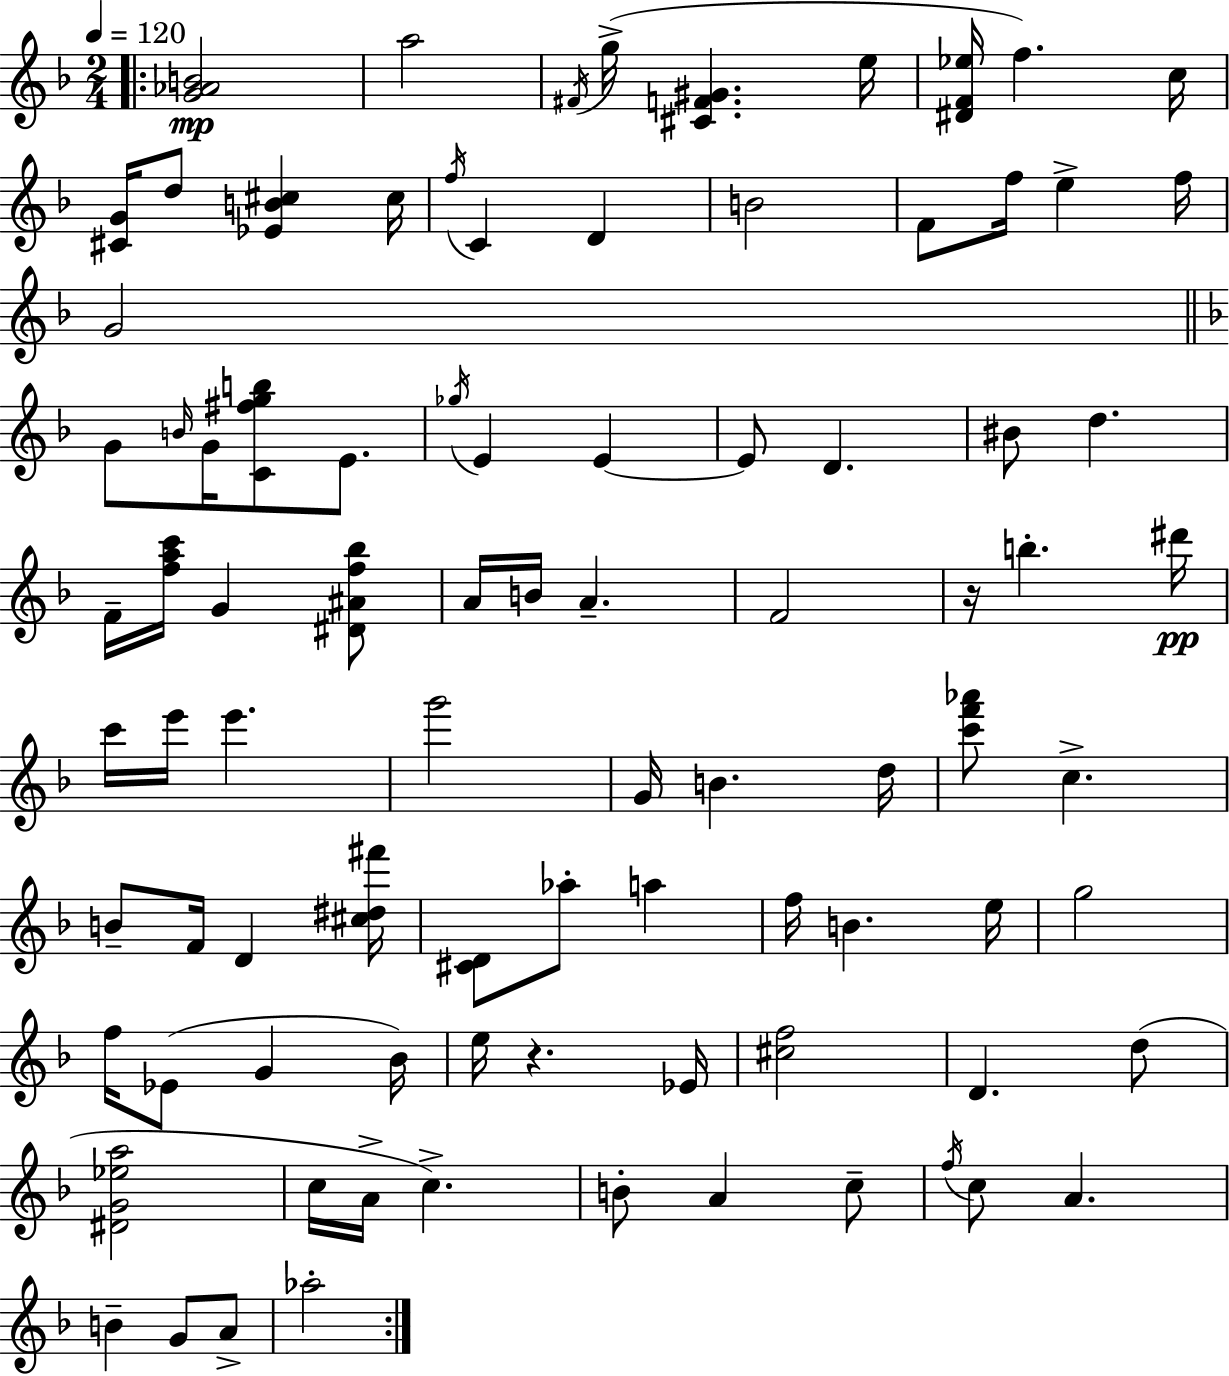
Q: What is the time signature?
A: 2/4